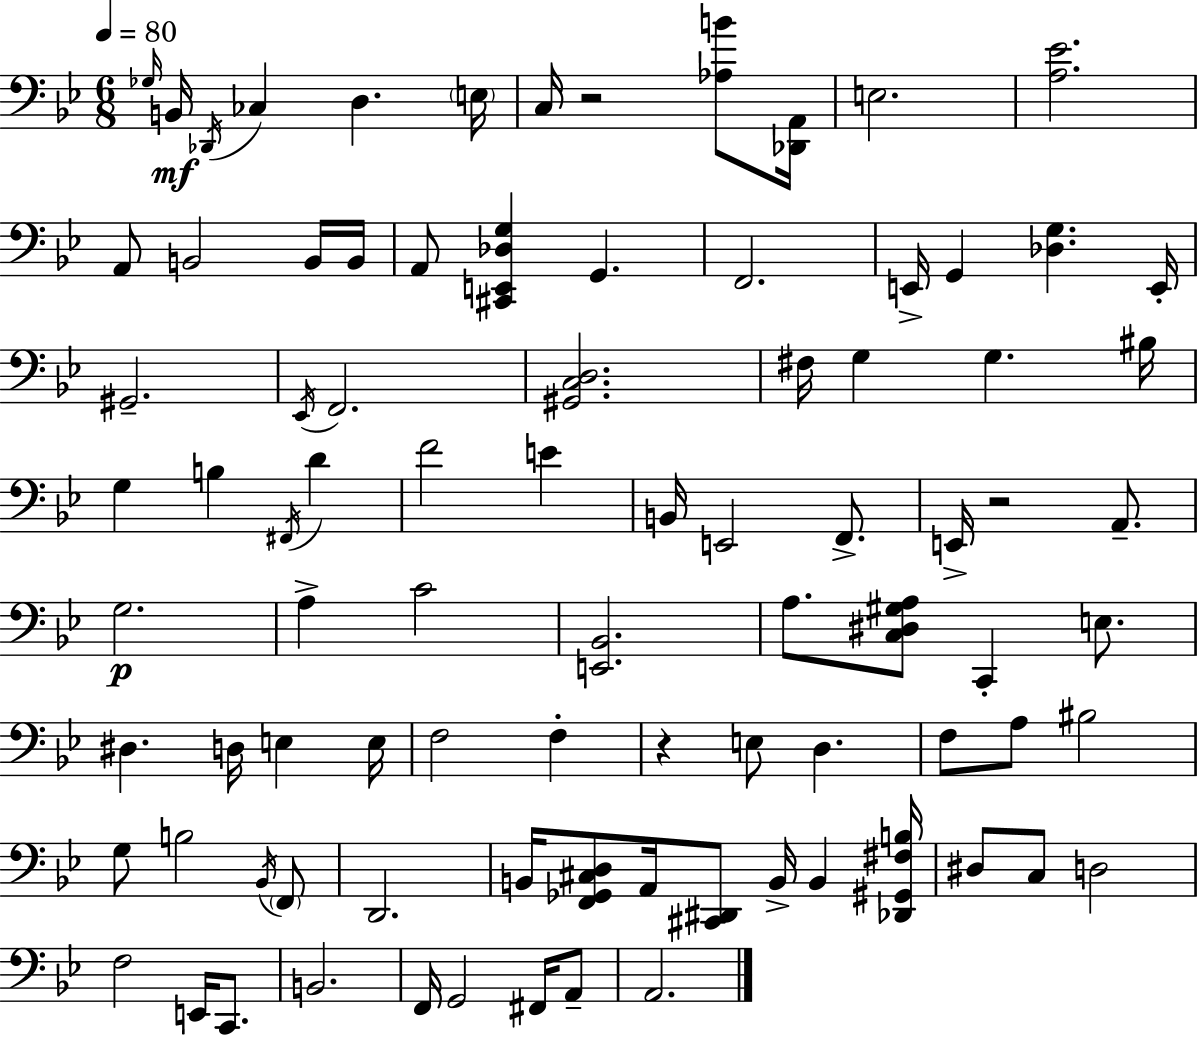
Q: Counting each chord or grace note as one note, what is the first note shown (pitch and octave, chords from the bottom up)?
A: Gb3